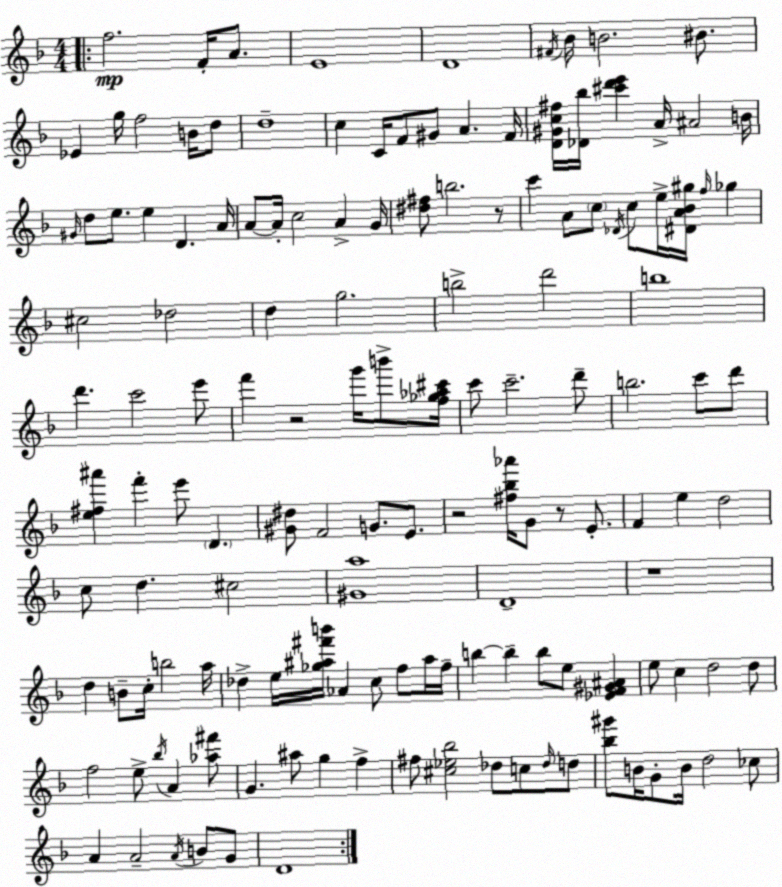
X:1
T:
M:4/4
L:1/8
K:F
|: !mp!f6 .F/2 A3/2 | E8 | D8 | {/^F/2} B/2 =B6 ^B3/2 |
_E2 g/2 f4 =B/2 d | !tenuto!d8 | c2 C/2 F ^G A3 F/2 | [D^Gc^f]/2 [_Db]/2 [^c'=d'e']2 !accent!A/2 ^A4 =B/2 |
{^G/2} d e3/2 e2 D3 A/2 | A- .A/2 c4 !accent!A2 G/2 | [^d^f] =b6 z | c'2 A c {/_D/2} c !accent!e/2 [^DAB^g]/2 {f/2} _g2 |
^c4 _d4 | d2 g6 | !accent!=b4 d'4 | =b8 |
d'3 c'4 e' | f'2 z4 g'/2 !accent!=b' [f_g_a^c']/2 | c' !tenuto!c'6 !tenuto!d' | =b6 c' d' |
[e^f^a']2 .=f'2 e' D3 | [^G^d] F4 =G3/2 E3/2 | z4 [^fb_a']/2 G z .E3/2 | F2 e2 d4 |
c d3 ^c4 | [^Ga]8 | !tenuto!D8 | z8 |
d2 !tenuto!=B .c/2 =b4 a/2 | !accent!_d2 e/2 [_g^a^f'=b']/2 _A2 c =f ^a/2 !tenuto!=f/2 | =b2- !tenuto!=b2 =b e [_EF^G^A]2 | e c2 d4 d |
f4 !accent!e {/b/2} A2 [_a^f'] | G3 ^a g2 !accent!f2 | ^f [^c_eb]4 _d =c {_d/2} =d | [b^g'] =B/2 .=G =B/2 d4 _c |
A2 !tenuto!A4 {/A/2} =B G | D8 :|